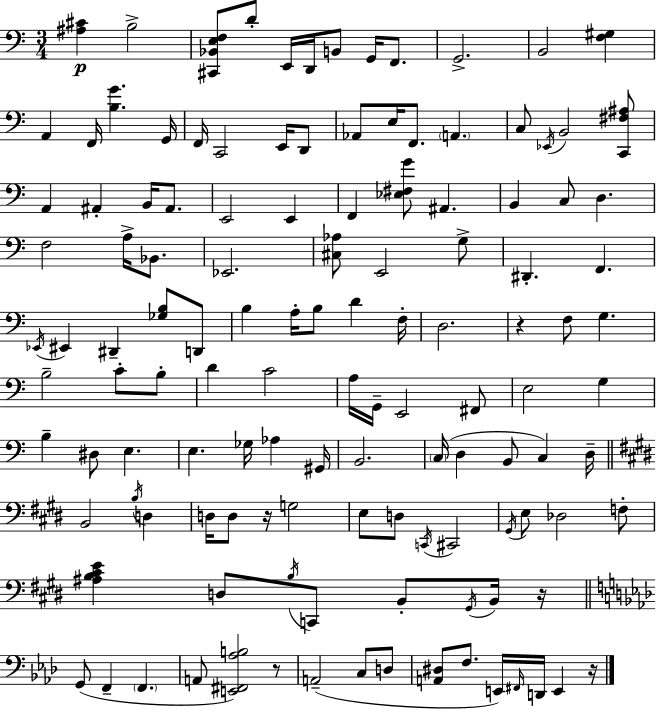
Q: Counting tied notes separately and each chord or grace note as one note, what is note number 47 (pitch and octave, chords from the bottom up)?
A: G3